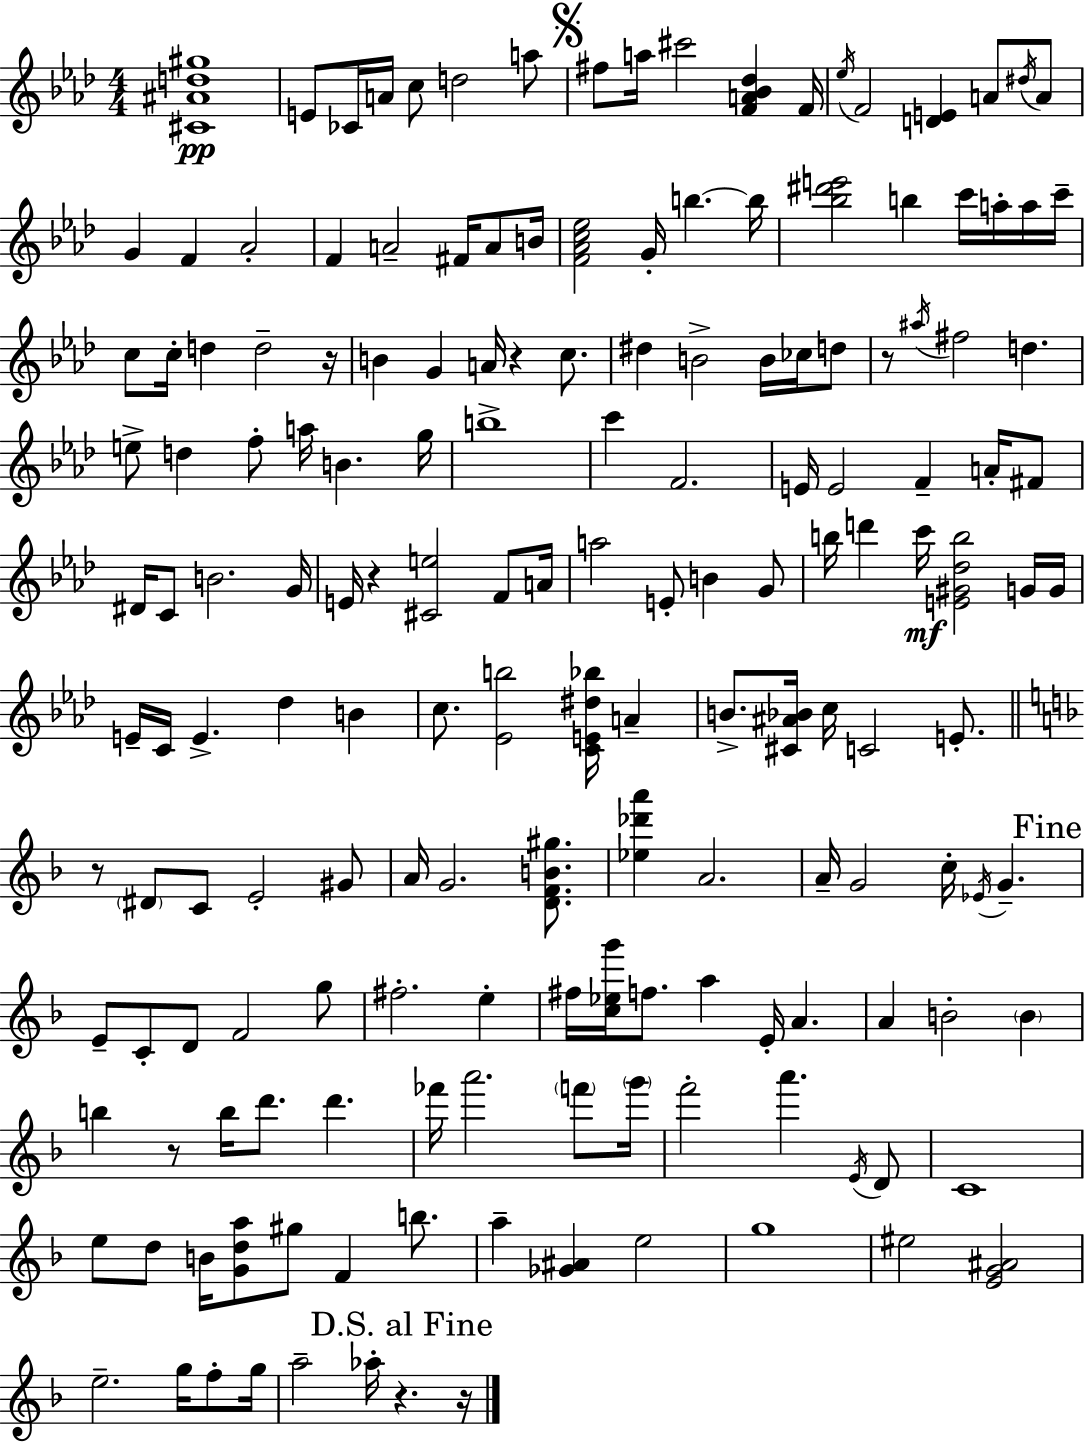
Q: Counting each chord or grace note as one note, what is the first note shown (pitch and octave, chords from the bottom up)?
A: [C#4,A#4,D5,G#5]